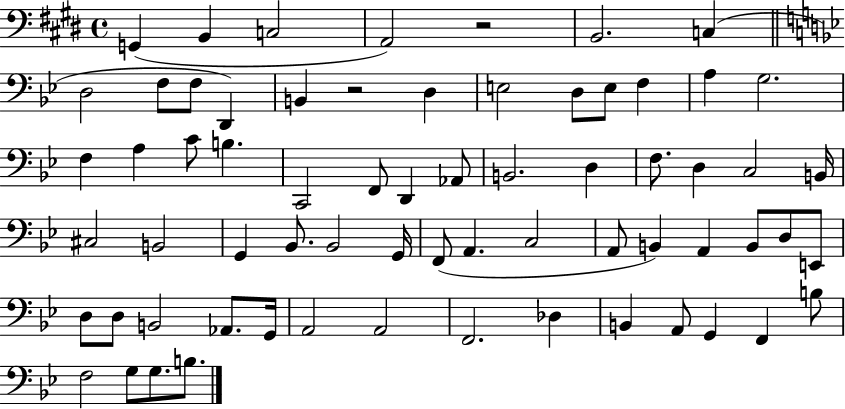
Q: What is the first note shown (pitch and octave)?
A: G2